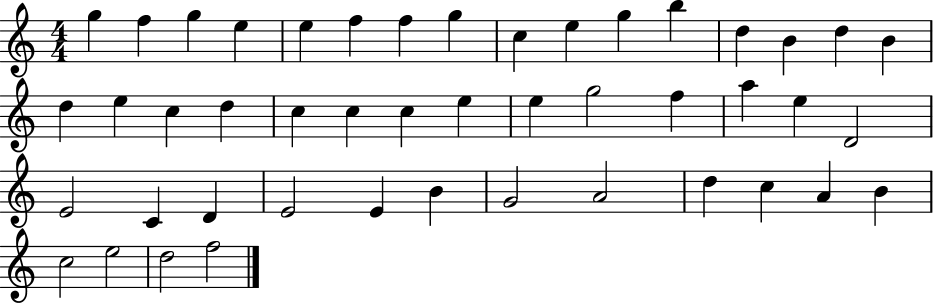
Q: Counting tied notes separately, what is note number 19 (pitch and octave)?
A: C5